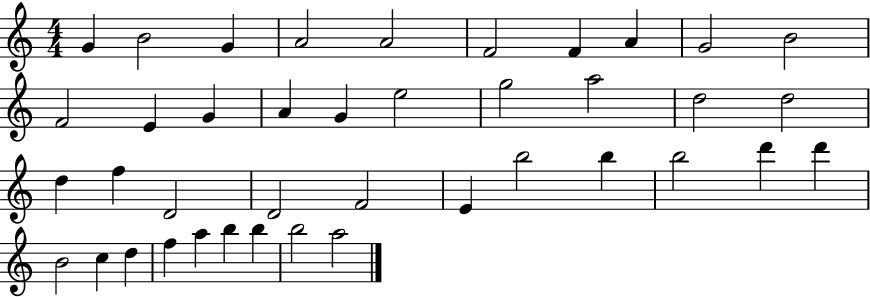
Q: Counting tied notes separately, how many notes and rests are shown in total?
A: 40